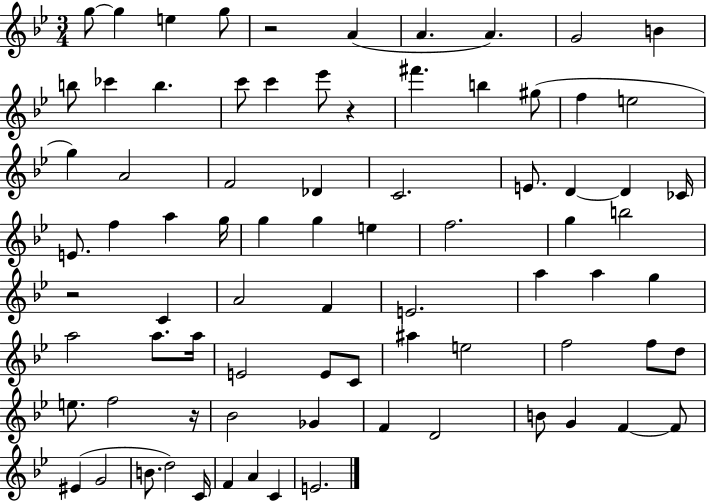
X:1
T:
M:3/4
L:1/8
K:Bb
g- g2 =e2 g | z4 (A2 | A3 A3) | G4 =B2 |
=b _c'2 =b3 | c' c'2 e' z2 | ^f'3 =b2 (^g | f2 =e4 |
g2) A4 | F4 _D2 | C6 | =E3/2 D2- D2 _C/2 |
=E3/2 f2 a2 g/2 | g2 g2 =e2 | f6 | g2 =b4 |
z4 C2 | A4 F2 | =E6 | a2 a2 g2 |
a4 a3/2 a/2 | =E4 =E C | ^a2 =e4 | f4 f d |
=e3/2 f4 z/2 | B4 _G2 | F2 D4 | =B G2 F2- F |
(^E2 G4 | =B3/2 d4) C/2 | F2 A2 C2 | =E6 |]